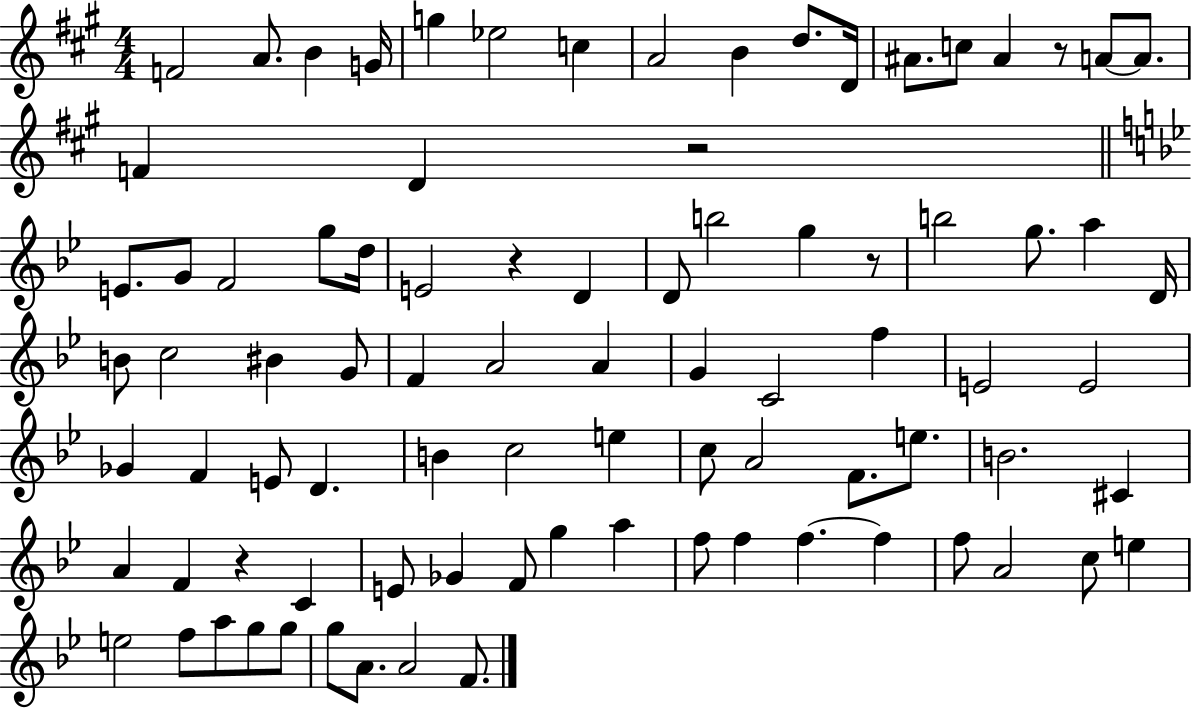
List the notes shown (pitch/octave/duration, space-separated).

F4/h A4/e. B4/q G4/s G5/q Eb5/h C5/q A4/h B4/q D5/e. D4/s A#4/e. C5/e A#4/q R/e A4/e A4/e. F4/q D4/q R/h E4/e. G4/e F4/h G5/e D5/s E4/h R/q D4/q D4/e B5/h G5/q R/e B5/h G5/e. A5/q D4/s B4/e C5/h B#4/q G4/e F4/q A4/h A4/q G4/q C4/h F5/q E4/h E4/h Gb4/q F4/q E4/e D4/q. B4/q C5/h E5/q C5/e A4/h F4/e. E5/e. B4/h. C#4/q A4/q F4/q R/q C4/q E4/e Gb4/q F4/e G5/q A5/q F5/e F5/q F5/q. F5/q F5/e A4/h C5/e E5/q E5/h F5/e A5/e G5/e G5/e G5/e A4/e. A4/h F4/e.